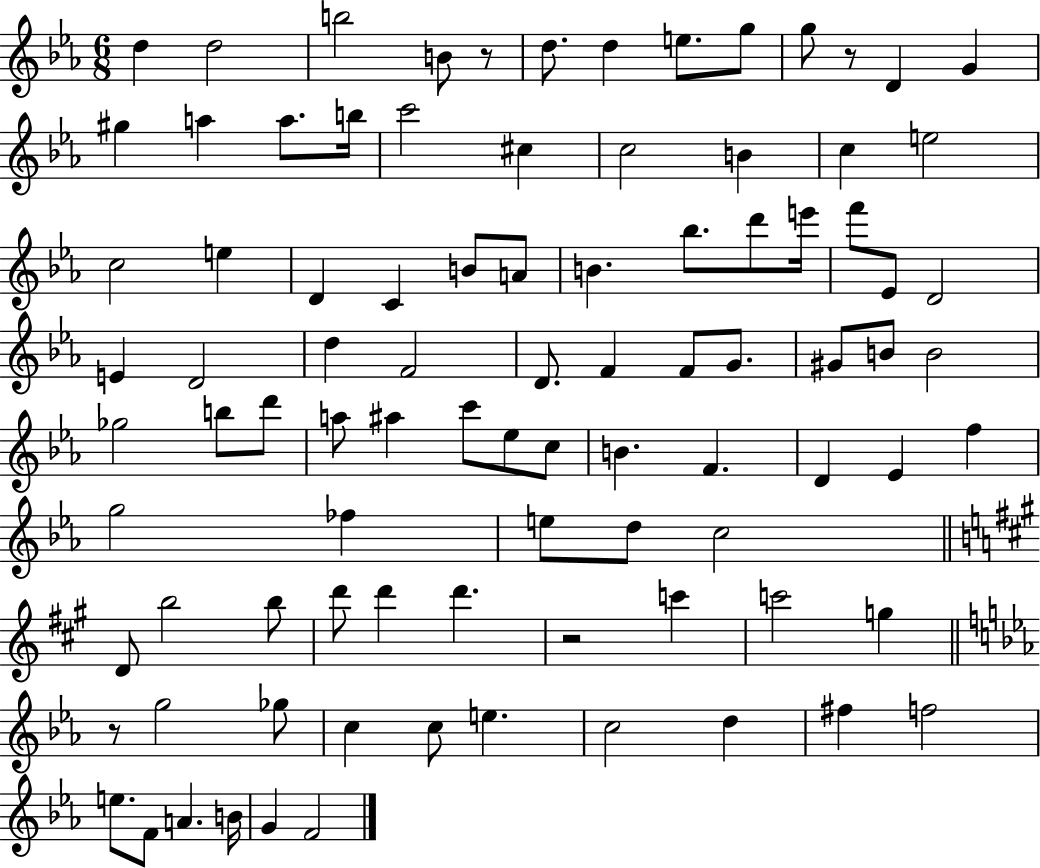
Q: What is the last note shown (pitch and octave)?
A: F4